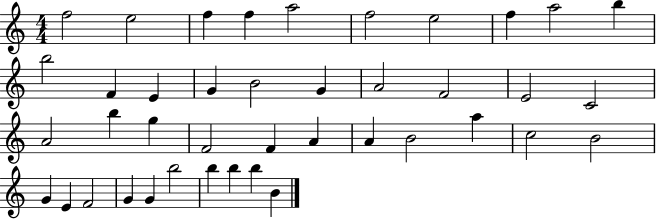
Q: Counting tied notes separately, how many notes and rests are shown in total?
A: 41